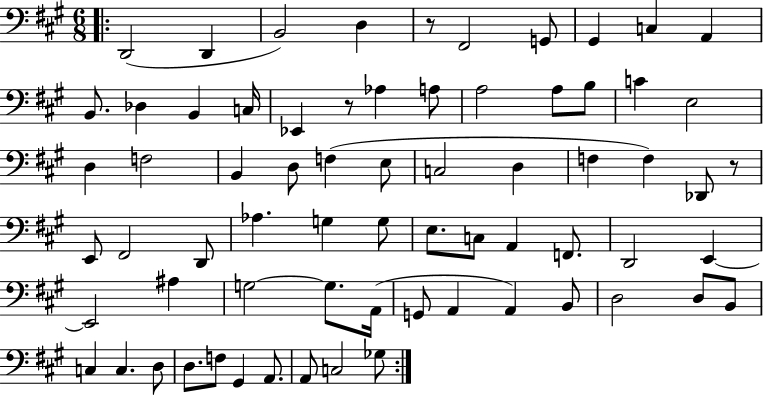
X:1
T:
M:6/8
L:1/8
K:A clef=bass
|: (D,,4 D,,2 | B,,4) D,2 | z F,,4 =G,, | G,,2 =C,2 A,,2 |
B,,3/2 _D,2 B,,2 =C,/2 | _E,,2 z _A,2 =A, | A,4 A, B, | =C2 E,4 |
D,2 =F,4 | B,,2 D, (=F,2 E, | =C,4 D,2 | =F,2 =F,2) _D,, z |
E,, F,,4 D,, | _A,3 =G,2 =G, | E,3/2 =C, A,,2 =F,,3/2 | D,,4 E,,2- |
E,,4 ^A,2 | =G,4- =G,3/2 (A,,/2 | =G,, A,,2 A,,2) B,, | D,4 D, B,, |
=C,2 =C,3 D, | D,3/2 =F, G,,2 A,,3/2 | A,, =C,4 _G, :|